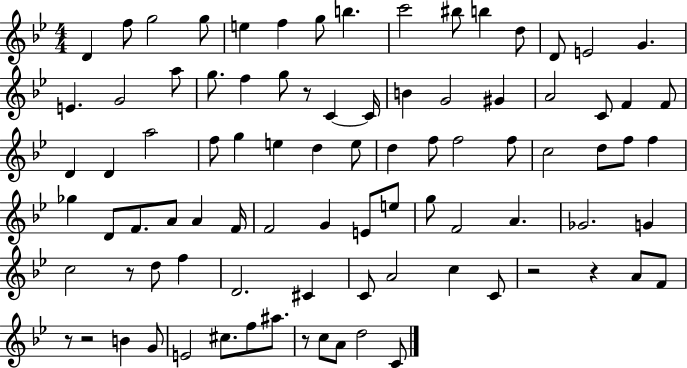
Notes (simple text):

D4/q F5/e G5/h G5/e E5/q F5/q G5/e B5/q. C6/h B#5/e B5/q D5/e D4/e E4/h G4/q. E4/q. G4/h A5/e G5/e. F5/q G5/e R/e C4/q C4/s B4/q G4/h G#4/q A4/h C4/e F4/q F4/e D4/q D4/q A5/h F5/e G5/q E5/q D5/q E5/e D5/q F5/e F5/h F5/e C5/h D5/e F5/e F5/q Gb5/q D4/e F4/e. A4/e A4/q F4/s F4/h G4/q E4/e E5/e G5/e F4/h A4/q. Gb4/h. G4/q C5/h R/e D5/e F5/q D4/h. C#4/q C4/e A4/h C5/q C4/e R/h R/q A4/e F4/e R/e R/h B4/q G4/e E4/h C#5/e. F5/e A#5/e. R/e C5/e A4/e D5/h C4/e